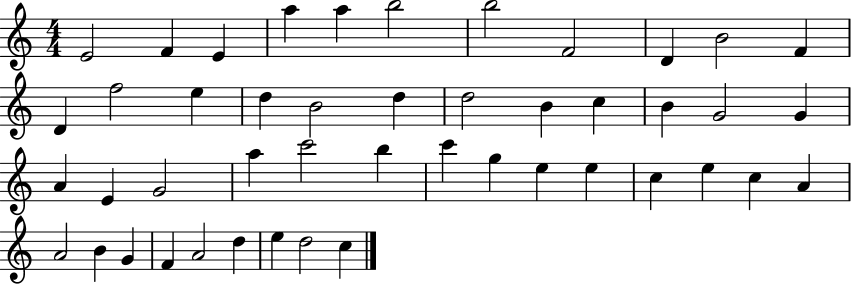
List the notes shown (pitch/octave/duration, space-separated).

E4/h F4/q E4/q A5/q A5/q B5/h B5/h F4/h D4/q B4/h F4/q D4/q F5/h E5/q D5/q B4/h D5/q D5/h B4/q C5/q B4/q G4/h G4/q A4/q E4/q G4/h A5/q C6/h B5/q C6/q G5/q E5/q E5/q C5/q E5/q C5/q A4/q A4/h B4/q G4/q F4/q A4/h D5/q E5/q D5/h C5/q